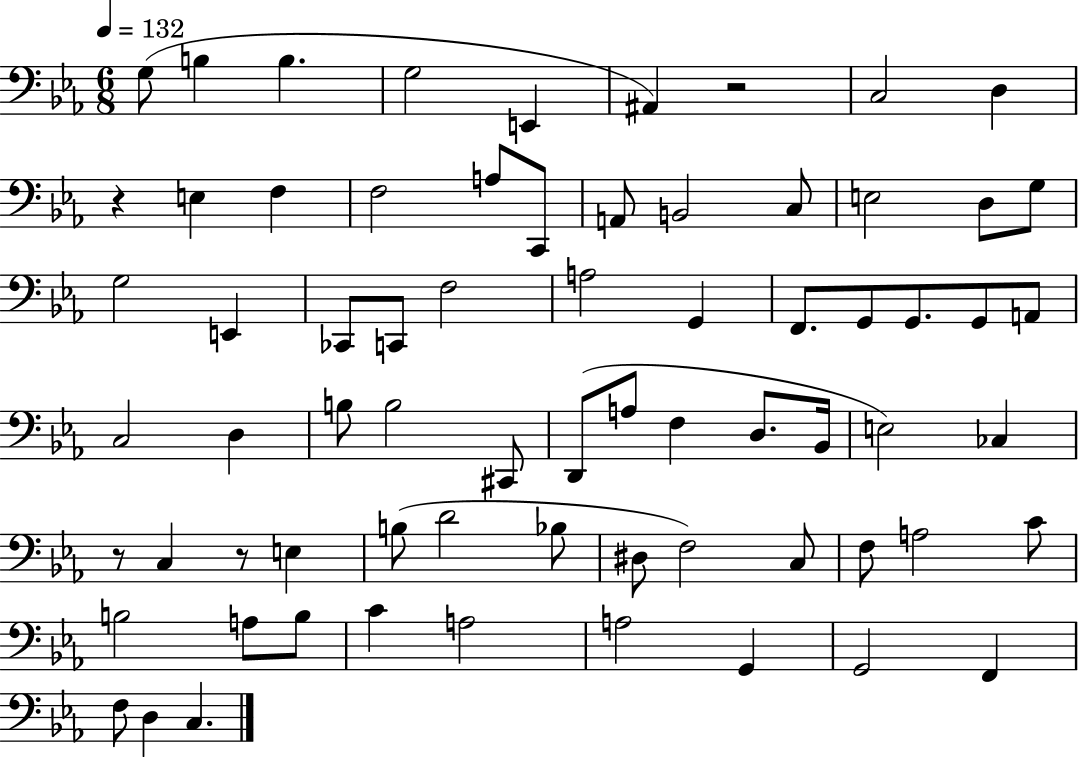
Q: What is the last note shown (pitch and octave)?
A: C3